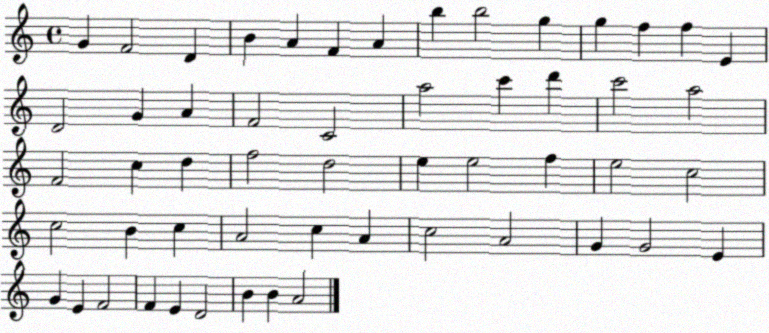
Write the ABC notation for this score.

X:1
T:
M:C
L:1/8
K:C
G2 F4 D2 | B2 A2 F2 A2 | b2 b4 g2 | g2 f2 f2 E2 |
D4 G2 A2 | F4 C4 | a4 c'2 d'2 | c'4 a4 |
F4 c2 d2 | f4 d4 | e2 e4 f2 | e4 c4 |
c4 B2 c2 | A4 c2 A2 | c4 A4 | G2 G4 E2 |
G2 E2 F4 | F2 E2 D4 | B2 B2 A4 |]